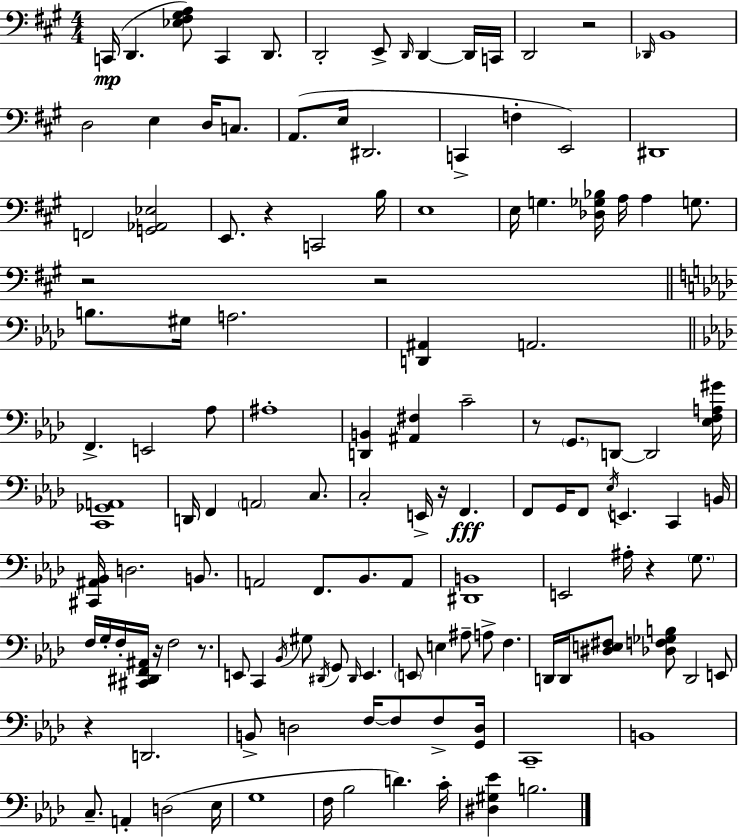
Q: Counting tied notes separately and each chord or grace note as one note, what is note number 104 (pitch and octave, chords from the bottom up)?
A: D2